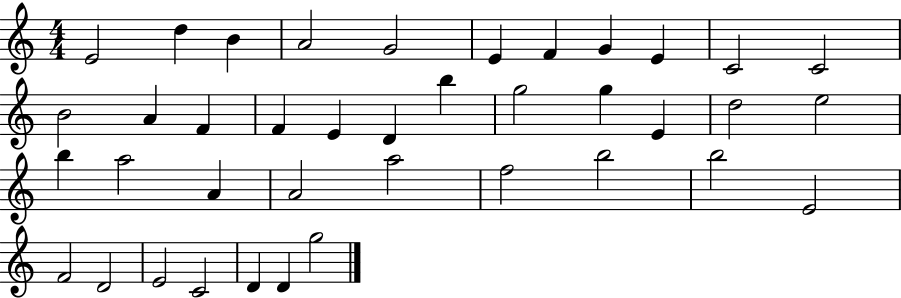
X:1
T:
M:4/4
L:1/8
K:C
E4 d2 B2 | A4 G4 | E2 F2 G2 E2 | C4 C4 |
B4 A2 F2 | F2 E2 D2 b2 | g4 g2 E2 | d4 e4 |
b2 a4 A2 | A4 a4 | f4 b4 | b4 E4 |
F4 D4 | E4 C4 | D2 D2 g4 |]